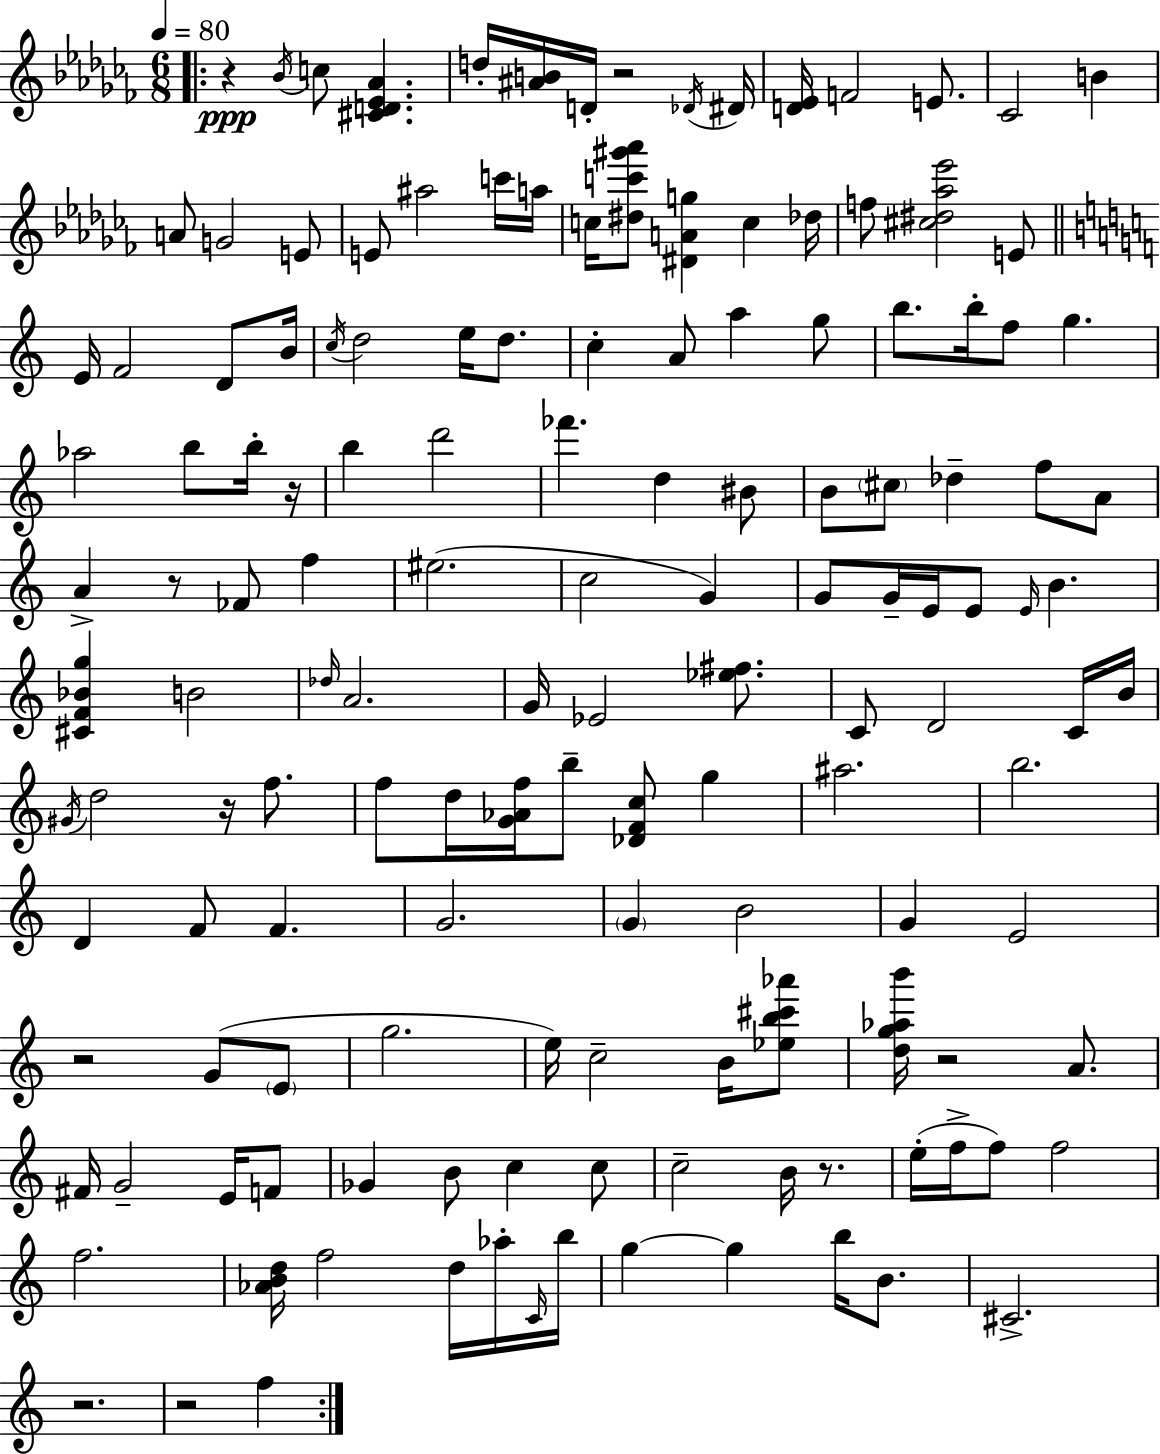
R/q {Bb4/s} C5/e [C#4,D4,Eb4,Ab4]/q. D5/s [A#4,B4]/s D4/s R/h {Db4/s} D#4/s [D4,Eb4]/s F4/h E4/e. Cb4/h B4/q A4/e G4/h E4/e E4/e A#5/h C6/s A5/s C5/s [D#5,C6,G#6,Ab6]/e [D#4,A4,G5]/q C5/q Db5/s F5/e [C#5,D#5,Ab5,Eb6]/h E4/e E4/s F4/h D4/e B4/s {C5/s} D5/h E5/s D5/e. C5/q A4/e A5/q G5/e B5/e. B5/s F5/e G5/q. Ab5/h B5/e B5/s R/s B5/q D6/h Fb6/q. D5/q B#4/e B4/e C#5/e Db5/q F5/e A4/e A4/q R/e Fb4/e F5/q E#5/h. C5/h G4/q G4/e G4/s E4/s E4/e {E4/s} B4/q. [C#4,F4,Bb4,G5]/q B4/h {Db5/s} A4/h. G4/s Eb4/h [Eb5,F#5]/e. C4/e D4/h C4/s B4/s {G#4/s} D5/h R/s F5/e. F5/e D5/s [G4,Ab4,F5]/s B5/e [Db4,F4,C5]/e G5/q A#5/h. B5/h. D4/q F4/e F4/q. G4/h. G4/q B4/h G4/q E4/h R/h G4/e E4/e G5/h. E5/s C5/h B4/s [Eb5,B5,C#6,Ab6]/e [D5,G5,Ab5,B6]/s R/h A4/e. F#4/s G4/h E4/s F4/e Gb4/q B4/e C5/q C5/e C5/h B4/s R/e. E5/s F5/s F5/e F5/h F5/h. [Ab4,B4,D5]/s F5/h D5/s Ab5/s {C4/s} B5/s G5/q G5/q B5/s B4/e. C#4/h. R/h. R/h F5/q